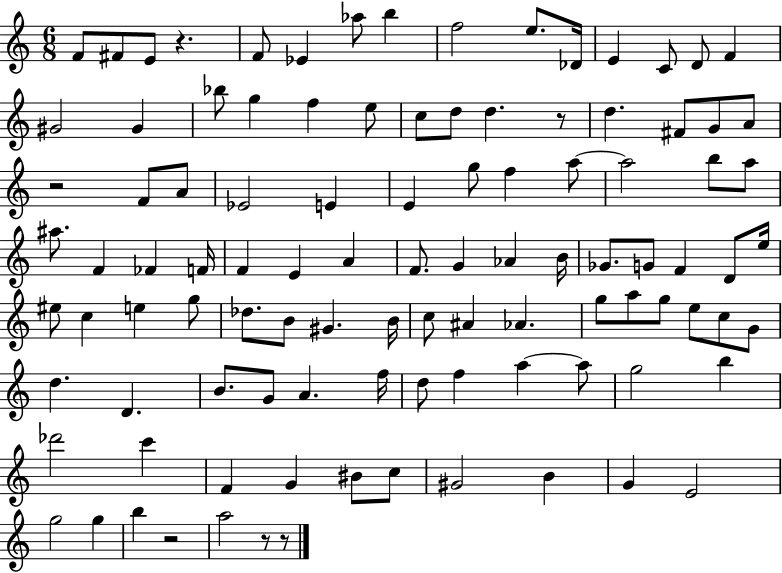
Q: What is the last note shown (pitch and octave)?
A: A5